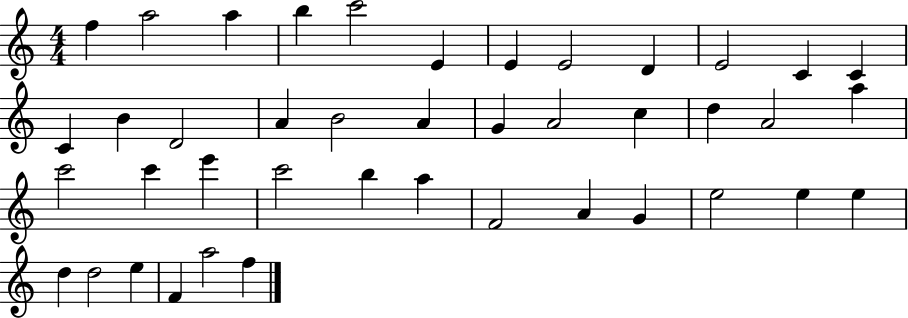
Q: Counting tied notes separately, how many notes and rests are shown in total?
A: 42